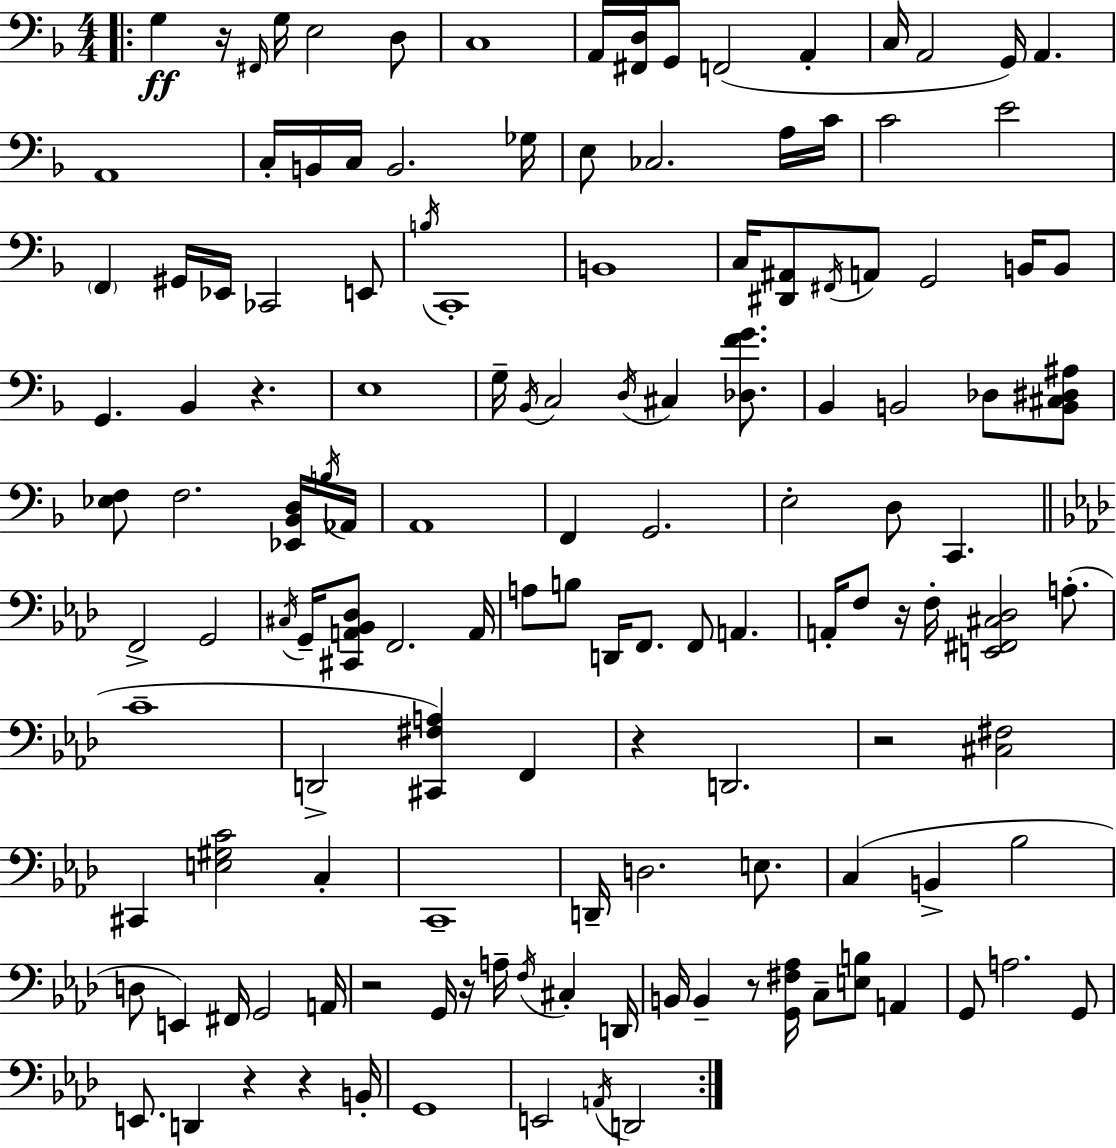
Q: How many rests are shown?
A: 10